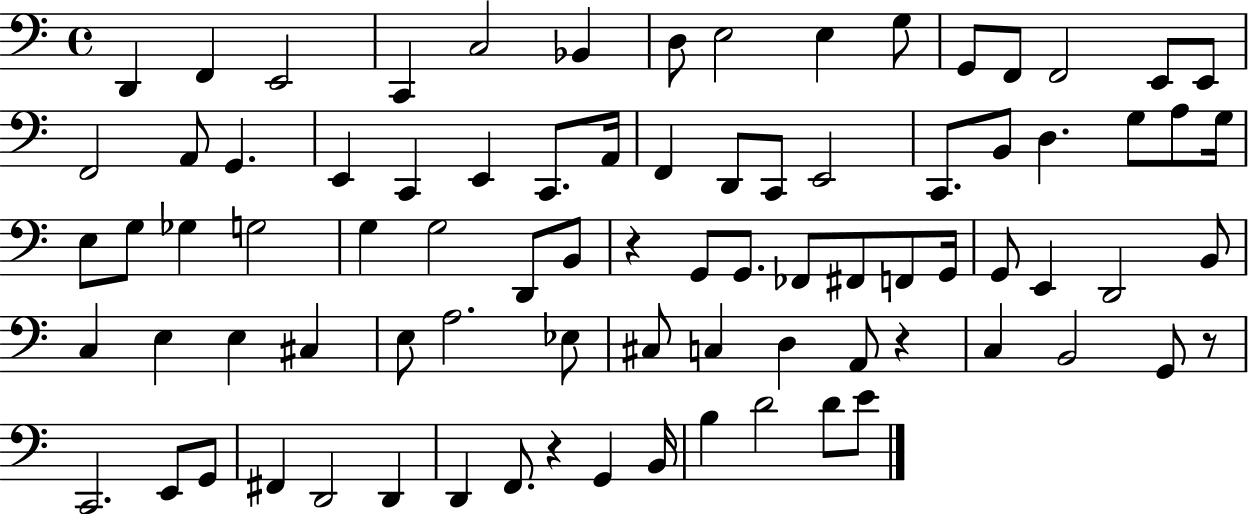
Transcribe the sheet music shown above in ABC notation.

X:1
T:
M:C
L:1/8
K:C clef=bass
D,,2 F,,2 E,,4 | C,,2 C,4 _B,,2 | D, E,4 E,2 G, | G,, F,, F,,4 E,, E,, |
F,,4 A,, G,,3 | E,,2 C,,2 E,,2 C,,3/2 A,,/2 | F,,2 D,, C,, E,,4 | C,,3/2 B,, D,3 G, A, G,/2 |
E, G, _G,2 =G,4 | G,2 G,4 D,, B,, | z2 G,, G,,3/2 _F,, ^F,, =F,, G,,/2 | G,, E,,2 D,,4 B,, |
C,2 E,2 E,2 ^C,2 | E, A,6 _E, | ^C, =C,2 D,2 A,, z2 | C,2 B,,4 G,, z |
C,,6 E,, G,, | ^F,,2 D,,4 D,,2 | D,,2 F,,3/2 z2 G,,2 B,,/2 | B,2 D4 D E |]